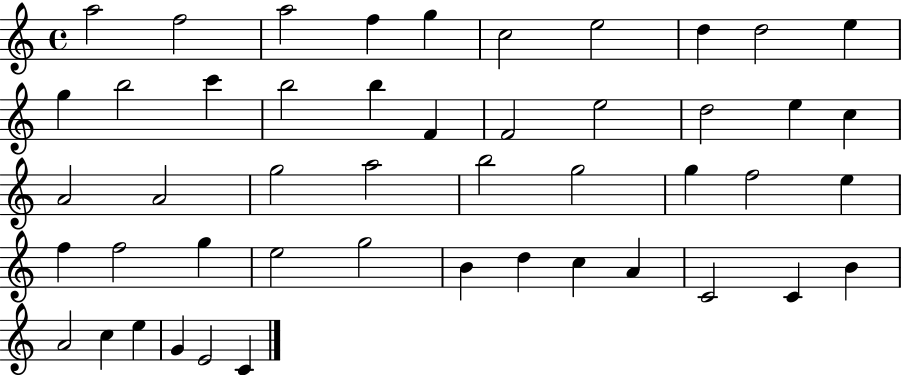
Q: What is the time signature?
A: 4/4